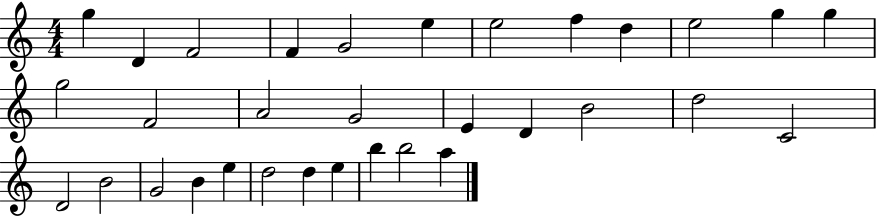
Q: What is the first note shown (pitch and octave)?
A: G5